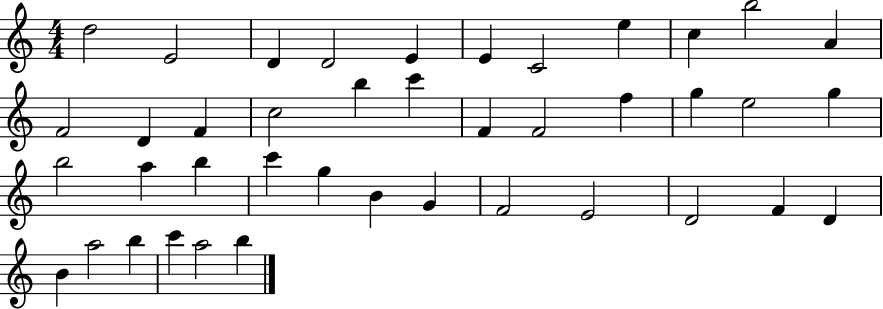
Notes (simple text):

D5/h E4/h D4/q D4/h E4/q E4/q C4/h E5/q C5/q B5/h A4/q F4/h D4/q F4/q C5/h B5/q C6/q F4/q F4/h F5/q G5/q E5/h G5/q B5/h A5/q B5/q C6/q G5/q B4/q G4/q F4/h E4/h D4/h F4/q D4/q B4/q A5/h B5/q C6/q A5/h B5/q